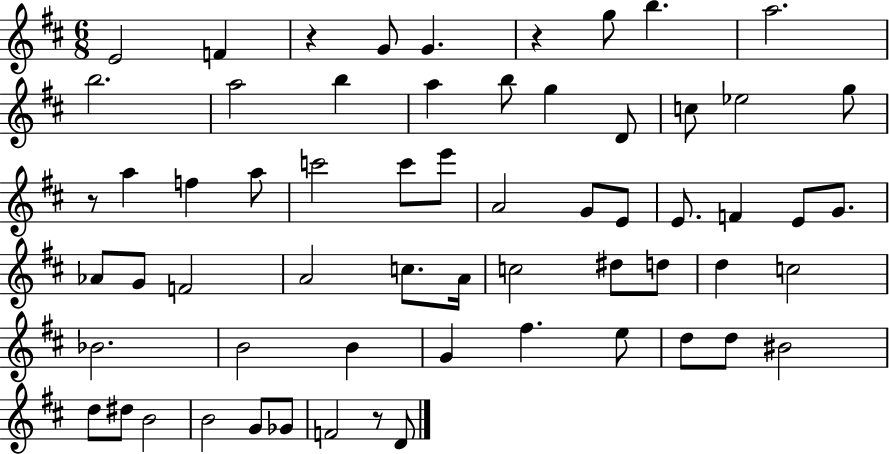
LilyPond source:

{
  \clef treble
  \numericTimeSignature
  \time 6/8
  \key d \major
  e'2 f'4 | r4 g'8 g'4. | r4 g''8 b''4. | a''2. | \break b''2. | a''2 b''4 | a''4 b''8 g''4 d'8 | c''8 ees''2 g''8 | \break r8 a''4 f''4 a''8 | c'''2 c'''8 e'''8 | a'2 g'8 e'8 | e'8. f'4 e'8 g'8. | \break aes'8 g'8 f'2 | a'2 c''8. a'16 | c''2 dis''8 d''8 | d''4 c''2 | \break bes'2. | b'2 b'4 | g'4 fis''4. e''8 | d''8 d''8 bis'2 | \break d''8 dis''8 b'2 | b'2 g'8 ges'8 | f'2 r8 d'8 | \bar "|."
}